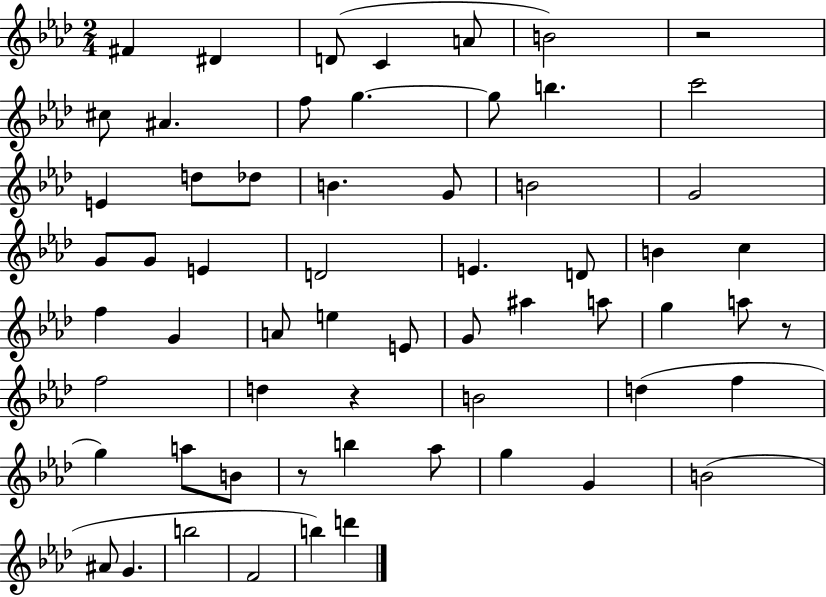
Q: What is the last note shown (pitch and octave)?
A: D6